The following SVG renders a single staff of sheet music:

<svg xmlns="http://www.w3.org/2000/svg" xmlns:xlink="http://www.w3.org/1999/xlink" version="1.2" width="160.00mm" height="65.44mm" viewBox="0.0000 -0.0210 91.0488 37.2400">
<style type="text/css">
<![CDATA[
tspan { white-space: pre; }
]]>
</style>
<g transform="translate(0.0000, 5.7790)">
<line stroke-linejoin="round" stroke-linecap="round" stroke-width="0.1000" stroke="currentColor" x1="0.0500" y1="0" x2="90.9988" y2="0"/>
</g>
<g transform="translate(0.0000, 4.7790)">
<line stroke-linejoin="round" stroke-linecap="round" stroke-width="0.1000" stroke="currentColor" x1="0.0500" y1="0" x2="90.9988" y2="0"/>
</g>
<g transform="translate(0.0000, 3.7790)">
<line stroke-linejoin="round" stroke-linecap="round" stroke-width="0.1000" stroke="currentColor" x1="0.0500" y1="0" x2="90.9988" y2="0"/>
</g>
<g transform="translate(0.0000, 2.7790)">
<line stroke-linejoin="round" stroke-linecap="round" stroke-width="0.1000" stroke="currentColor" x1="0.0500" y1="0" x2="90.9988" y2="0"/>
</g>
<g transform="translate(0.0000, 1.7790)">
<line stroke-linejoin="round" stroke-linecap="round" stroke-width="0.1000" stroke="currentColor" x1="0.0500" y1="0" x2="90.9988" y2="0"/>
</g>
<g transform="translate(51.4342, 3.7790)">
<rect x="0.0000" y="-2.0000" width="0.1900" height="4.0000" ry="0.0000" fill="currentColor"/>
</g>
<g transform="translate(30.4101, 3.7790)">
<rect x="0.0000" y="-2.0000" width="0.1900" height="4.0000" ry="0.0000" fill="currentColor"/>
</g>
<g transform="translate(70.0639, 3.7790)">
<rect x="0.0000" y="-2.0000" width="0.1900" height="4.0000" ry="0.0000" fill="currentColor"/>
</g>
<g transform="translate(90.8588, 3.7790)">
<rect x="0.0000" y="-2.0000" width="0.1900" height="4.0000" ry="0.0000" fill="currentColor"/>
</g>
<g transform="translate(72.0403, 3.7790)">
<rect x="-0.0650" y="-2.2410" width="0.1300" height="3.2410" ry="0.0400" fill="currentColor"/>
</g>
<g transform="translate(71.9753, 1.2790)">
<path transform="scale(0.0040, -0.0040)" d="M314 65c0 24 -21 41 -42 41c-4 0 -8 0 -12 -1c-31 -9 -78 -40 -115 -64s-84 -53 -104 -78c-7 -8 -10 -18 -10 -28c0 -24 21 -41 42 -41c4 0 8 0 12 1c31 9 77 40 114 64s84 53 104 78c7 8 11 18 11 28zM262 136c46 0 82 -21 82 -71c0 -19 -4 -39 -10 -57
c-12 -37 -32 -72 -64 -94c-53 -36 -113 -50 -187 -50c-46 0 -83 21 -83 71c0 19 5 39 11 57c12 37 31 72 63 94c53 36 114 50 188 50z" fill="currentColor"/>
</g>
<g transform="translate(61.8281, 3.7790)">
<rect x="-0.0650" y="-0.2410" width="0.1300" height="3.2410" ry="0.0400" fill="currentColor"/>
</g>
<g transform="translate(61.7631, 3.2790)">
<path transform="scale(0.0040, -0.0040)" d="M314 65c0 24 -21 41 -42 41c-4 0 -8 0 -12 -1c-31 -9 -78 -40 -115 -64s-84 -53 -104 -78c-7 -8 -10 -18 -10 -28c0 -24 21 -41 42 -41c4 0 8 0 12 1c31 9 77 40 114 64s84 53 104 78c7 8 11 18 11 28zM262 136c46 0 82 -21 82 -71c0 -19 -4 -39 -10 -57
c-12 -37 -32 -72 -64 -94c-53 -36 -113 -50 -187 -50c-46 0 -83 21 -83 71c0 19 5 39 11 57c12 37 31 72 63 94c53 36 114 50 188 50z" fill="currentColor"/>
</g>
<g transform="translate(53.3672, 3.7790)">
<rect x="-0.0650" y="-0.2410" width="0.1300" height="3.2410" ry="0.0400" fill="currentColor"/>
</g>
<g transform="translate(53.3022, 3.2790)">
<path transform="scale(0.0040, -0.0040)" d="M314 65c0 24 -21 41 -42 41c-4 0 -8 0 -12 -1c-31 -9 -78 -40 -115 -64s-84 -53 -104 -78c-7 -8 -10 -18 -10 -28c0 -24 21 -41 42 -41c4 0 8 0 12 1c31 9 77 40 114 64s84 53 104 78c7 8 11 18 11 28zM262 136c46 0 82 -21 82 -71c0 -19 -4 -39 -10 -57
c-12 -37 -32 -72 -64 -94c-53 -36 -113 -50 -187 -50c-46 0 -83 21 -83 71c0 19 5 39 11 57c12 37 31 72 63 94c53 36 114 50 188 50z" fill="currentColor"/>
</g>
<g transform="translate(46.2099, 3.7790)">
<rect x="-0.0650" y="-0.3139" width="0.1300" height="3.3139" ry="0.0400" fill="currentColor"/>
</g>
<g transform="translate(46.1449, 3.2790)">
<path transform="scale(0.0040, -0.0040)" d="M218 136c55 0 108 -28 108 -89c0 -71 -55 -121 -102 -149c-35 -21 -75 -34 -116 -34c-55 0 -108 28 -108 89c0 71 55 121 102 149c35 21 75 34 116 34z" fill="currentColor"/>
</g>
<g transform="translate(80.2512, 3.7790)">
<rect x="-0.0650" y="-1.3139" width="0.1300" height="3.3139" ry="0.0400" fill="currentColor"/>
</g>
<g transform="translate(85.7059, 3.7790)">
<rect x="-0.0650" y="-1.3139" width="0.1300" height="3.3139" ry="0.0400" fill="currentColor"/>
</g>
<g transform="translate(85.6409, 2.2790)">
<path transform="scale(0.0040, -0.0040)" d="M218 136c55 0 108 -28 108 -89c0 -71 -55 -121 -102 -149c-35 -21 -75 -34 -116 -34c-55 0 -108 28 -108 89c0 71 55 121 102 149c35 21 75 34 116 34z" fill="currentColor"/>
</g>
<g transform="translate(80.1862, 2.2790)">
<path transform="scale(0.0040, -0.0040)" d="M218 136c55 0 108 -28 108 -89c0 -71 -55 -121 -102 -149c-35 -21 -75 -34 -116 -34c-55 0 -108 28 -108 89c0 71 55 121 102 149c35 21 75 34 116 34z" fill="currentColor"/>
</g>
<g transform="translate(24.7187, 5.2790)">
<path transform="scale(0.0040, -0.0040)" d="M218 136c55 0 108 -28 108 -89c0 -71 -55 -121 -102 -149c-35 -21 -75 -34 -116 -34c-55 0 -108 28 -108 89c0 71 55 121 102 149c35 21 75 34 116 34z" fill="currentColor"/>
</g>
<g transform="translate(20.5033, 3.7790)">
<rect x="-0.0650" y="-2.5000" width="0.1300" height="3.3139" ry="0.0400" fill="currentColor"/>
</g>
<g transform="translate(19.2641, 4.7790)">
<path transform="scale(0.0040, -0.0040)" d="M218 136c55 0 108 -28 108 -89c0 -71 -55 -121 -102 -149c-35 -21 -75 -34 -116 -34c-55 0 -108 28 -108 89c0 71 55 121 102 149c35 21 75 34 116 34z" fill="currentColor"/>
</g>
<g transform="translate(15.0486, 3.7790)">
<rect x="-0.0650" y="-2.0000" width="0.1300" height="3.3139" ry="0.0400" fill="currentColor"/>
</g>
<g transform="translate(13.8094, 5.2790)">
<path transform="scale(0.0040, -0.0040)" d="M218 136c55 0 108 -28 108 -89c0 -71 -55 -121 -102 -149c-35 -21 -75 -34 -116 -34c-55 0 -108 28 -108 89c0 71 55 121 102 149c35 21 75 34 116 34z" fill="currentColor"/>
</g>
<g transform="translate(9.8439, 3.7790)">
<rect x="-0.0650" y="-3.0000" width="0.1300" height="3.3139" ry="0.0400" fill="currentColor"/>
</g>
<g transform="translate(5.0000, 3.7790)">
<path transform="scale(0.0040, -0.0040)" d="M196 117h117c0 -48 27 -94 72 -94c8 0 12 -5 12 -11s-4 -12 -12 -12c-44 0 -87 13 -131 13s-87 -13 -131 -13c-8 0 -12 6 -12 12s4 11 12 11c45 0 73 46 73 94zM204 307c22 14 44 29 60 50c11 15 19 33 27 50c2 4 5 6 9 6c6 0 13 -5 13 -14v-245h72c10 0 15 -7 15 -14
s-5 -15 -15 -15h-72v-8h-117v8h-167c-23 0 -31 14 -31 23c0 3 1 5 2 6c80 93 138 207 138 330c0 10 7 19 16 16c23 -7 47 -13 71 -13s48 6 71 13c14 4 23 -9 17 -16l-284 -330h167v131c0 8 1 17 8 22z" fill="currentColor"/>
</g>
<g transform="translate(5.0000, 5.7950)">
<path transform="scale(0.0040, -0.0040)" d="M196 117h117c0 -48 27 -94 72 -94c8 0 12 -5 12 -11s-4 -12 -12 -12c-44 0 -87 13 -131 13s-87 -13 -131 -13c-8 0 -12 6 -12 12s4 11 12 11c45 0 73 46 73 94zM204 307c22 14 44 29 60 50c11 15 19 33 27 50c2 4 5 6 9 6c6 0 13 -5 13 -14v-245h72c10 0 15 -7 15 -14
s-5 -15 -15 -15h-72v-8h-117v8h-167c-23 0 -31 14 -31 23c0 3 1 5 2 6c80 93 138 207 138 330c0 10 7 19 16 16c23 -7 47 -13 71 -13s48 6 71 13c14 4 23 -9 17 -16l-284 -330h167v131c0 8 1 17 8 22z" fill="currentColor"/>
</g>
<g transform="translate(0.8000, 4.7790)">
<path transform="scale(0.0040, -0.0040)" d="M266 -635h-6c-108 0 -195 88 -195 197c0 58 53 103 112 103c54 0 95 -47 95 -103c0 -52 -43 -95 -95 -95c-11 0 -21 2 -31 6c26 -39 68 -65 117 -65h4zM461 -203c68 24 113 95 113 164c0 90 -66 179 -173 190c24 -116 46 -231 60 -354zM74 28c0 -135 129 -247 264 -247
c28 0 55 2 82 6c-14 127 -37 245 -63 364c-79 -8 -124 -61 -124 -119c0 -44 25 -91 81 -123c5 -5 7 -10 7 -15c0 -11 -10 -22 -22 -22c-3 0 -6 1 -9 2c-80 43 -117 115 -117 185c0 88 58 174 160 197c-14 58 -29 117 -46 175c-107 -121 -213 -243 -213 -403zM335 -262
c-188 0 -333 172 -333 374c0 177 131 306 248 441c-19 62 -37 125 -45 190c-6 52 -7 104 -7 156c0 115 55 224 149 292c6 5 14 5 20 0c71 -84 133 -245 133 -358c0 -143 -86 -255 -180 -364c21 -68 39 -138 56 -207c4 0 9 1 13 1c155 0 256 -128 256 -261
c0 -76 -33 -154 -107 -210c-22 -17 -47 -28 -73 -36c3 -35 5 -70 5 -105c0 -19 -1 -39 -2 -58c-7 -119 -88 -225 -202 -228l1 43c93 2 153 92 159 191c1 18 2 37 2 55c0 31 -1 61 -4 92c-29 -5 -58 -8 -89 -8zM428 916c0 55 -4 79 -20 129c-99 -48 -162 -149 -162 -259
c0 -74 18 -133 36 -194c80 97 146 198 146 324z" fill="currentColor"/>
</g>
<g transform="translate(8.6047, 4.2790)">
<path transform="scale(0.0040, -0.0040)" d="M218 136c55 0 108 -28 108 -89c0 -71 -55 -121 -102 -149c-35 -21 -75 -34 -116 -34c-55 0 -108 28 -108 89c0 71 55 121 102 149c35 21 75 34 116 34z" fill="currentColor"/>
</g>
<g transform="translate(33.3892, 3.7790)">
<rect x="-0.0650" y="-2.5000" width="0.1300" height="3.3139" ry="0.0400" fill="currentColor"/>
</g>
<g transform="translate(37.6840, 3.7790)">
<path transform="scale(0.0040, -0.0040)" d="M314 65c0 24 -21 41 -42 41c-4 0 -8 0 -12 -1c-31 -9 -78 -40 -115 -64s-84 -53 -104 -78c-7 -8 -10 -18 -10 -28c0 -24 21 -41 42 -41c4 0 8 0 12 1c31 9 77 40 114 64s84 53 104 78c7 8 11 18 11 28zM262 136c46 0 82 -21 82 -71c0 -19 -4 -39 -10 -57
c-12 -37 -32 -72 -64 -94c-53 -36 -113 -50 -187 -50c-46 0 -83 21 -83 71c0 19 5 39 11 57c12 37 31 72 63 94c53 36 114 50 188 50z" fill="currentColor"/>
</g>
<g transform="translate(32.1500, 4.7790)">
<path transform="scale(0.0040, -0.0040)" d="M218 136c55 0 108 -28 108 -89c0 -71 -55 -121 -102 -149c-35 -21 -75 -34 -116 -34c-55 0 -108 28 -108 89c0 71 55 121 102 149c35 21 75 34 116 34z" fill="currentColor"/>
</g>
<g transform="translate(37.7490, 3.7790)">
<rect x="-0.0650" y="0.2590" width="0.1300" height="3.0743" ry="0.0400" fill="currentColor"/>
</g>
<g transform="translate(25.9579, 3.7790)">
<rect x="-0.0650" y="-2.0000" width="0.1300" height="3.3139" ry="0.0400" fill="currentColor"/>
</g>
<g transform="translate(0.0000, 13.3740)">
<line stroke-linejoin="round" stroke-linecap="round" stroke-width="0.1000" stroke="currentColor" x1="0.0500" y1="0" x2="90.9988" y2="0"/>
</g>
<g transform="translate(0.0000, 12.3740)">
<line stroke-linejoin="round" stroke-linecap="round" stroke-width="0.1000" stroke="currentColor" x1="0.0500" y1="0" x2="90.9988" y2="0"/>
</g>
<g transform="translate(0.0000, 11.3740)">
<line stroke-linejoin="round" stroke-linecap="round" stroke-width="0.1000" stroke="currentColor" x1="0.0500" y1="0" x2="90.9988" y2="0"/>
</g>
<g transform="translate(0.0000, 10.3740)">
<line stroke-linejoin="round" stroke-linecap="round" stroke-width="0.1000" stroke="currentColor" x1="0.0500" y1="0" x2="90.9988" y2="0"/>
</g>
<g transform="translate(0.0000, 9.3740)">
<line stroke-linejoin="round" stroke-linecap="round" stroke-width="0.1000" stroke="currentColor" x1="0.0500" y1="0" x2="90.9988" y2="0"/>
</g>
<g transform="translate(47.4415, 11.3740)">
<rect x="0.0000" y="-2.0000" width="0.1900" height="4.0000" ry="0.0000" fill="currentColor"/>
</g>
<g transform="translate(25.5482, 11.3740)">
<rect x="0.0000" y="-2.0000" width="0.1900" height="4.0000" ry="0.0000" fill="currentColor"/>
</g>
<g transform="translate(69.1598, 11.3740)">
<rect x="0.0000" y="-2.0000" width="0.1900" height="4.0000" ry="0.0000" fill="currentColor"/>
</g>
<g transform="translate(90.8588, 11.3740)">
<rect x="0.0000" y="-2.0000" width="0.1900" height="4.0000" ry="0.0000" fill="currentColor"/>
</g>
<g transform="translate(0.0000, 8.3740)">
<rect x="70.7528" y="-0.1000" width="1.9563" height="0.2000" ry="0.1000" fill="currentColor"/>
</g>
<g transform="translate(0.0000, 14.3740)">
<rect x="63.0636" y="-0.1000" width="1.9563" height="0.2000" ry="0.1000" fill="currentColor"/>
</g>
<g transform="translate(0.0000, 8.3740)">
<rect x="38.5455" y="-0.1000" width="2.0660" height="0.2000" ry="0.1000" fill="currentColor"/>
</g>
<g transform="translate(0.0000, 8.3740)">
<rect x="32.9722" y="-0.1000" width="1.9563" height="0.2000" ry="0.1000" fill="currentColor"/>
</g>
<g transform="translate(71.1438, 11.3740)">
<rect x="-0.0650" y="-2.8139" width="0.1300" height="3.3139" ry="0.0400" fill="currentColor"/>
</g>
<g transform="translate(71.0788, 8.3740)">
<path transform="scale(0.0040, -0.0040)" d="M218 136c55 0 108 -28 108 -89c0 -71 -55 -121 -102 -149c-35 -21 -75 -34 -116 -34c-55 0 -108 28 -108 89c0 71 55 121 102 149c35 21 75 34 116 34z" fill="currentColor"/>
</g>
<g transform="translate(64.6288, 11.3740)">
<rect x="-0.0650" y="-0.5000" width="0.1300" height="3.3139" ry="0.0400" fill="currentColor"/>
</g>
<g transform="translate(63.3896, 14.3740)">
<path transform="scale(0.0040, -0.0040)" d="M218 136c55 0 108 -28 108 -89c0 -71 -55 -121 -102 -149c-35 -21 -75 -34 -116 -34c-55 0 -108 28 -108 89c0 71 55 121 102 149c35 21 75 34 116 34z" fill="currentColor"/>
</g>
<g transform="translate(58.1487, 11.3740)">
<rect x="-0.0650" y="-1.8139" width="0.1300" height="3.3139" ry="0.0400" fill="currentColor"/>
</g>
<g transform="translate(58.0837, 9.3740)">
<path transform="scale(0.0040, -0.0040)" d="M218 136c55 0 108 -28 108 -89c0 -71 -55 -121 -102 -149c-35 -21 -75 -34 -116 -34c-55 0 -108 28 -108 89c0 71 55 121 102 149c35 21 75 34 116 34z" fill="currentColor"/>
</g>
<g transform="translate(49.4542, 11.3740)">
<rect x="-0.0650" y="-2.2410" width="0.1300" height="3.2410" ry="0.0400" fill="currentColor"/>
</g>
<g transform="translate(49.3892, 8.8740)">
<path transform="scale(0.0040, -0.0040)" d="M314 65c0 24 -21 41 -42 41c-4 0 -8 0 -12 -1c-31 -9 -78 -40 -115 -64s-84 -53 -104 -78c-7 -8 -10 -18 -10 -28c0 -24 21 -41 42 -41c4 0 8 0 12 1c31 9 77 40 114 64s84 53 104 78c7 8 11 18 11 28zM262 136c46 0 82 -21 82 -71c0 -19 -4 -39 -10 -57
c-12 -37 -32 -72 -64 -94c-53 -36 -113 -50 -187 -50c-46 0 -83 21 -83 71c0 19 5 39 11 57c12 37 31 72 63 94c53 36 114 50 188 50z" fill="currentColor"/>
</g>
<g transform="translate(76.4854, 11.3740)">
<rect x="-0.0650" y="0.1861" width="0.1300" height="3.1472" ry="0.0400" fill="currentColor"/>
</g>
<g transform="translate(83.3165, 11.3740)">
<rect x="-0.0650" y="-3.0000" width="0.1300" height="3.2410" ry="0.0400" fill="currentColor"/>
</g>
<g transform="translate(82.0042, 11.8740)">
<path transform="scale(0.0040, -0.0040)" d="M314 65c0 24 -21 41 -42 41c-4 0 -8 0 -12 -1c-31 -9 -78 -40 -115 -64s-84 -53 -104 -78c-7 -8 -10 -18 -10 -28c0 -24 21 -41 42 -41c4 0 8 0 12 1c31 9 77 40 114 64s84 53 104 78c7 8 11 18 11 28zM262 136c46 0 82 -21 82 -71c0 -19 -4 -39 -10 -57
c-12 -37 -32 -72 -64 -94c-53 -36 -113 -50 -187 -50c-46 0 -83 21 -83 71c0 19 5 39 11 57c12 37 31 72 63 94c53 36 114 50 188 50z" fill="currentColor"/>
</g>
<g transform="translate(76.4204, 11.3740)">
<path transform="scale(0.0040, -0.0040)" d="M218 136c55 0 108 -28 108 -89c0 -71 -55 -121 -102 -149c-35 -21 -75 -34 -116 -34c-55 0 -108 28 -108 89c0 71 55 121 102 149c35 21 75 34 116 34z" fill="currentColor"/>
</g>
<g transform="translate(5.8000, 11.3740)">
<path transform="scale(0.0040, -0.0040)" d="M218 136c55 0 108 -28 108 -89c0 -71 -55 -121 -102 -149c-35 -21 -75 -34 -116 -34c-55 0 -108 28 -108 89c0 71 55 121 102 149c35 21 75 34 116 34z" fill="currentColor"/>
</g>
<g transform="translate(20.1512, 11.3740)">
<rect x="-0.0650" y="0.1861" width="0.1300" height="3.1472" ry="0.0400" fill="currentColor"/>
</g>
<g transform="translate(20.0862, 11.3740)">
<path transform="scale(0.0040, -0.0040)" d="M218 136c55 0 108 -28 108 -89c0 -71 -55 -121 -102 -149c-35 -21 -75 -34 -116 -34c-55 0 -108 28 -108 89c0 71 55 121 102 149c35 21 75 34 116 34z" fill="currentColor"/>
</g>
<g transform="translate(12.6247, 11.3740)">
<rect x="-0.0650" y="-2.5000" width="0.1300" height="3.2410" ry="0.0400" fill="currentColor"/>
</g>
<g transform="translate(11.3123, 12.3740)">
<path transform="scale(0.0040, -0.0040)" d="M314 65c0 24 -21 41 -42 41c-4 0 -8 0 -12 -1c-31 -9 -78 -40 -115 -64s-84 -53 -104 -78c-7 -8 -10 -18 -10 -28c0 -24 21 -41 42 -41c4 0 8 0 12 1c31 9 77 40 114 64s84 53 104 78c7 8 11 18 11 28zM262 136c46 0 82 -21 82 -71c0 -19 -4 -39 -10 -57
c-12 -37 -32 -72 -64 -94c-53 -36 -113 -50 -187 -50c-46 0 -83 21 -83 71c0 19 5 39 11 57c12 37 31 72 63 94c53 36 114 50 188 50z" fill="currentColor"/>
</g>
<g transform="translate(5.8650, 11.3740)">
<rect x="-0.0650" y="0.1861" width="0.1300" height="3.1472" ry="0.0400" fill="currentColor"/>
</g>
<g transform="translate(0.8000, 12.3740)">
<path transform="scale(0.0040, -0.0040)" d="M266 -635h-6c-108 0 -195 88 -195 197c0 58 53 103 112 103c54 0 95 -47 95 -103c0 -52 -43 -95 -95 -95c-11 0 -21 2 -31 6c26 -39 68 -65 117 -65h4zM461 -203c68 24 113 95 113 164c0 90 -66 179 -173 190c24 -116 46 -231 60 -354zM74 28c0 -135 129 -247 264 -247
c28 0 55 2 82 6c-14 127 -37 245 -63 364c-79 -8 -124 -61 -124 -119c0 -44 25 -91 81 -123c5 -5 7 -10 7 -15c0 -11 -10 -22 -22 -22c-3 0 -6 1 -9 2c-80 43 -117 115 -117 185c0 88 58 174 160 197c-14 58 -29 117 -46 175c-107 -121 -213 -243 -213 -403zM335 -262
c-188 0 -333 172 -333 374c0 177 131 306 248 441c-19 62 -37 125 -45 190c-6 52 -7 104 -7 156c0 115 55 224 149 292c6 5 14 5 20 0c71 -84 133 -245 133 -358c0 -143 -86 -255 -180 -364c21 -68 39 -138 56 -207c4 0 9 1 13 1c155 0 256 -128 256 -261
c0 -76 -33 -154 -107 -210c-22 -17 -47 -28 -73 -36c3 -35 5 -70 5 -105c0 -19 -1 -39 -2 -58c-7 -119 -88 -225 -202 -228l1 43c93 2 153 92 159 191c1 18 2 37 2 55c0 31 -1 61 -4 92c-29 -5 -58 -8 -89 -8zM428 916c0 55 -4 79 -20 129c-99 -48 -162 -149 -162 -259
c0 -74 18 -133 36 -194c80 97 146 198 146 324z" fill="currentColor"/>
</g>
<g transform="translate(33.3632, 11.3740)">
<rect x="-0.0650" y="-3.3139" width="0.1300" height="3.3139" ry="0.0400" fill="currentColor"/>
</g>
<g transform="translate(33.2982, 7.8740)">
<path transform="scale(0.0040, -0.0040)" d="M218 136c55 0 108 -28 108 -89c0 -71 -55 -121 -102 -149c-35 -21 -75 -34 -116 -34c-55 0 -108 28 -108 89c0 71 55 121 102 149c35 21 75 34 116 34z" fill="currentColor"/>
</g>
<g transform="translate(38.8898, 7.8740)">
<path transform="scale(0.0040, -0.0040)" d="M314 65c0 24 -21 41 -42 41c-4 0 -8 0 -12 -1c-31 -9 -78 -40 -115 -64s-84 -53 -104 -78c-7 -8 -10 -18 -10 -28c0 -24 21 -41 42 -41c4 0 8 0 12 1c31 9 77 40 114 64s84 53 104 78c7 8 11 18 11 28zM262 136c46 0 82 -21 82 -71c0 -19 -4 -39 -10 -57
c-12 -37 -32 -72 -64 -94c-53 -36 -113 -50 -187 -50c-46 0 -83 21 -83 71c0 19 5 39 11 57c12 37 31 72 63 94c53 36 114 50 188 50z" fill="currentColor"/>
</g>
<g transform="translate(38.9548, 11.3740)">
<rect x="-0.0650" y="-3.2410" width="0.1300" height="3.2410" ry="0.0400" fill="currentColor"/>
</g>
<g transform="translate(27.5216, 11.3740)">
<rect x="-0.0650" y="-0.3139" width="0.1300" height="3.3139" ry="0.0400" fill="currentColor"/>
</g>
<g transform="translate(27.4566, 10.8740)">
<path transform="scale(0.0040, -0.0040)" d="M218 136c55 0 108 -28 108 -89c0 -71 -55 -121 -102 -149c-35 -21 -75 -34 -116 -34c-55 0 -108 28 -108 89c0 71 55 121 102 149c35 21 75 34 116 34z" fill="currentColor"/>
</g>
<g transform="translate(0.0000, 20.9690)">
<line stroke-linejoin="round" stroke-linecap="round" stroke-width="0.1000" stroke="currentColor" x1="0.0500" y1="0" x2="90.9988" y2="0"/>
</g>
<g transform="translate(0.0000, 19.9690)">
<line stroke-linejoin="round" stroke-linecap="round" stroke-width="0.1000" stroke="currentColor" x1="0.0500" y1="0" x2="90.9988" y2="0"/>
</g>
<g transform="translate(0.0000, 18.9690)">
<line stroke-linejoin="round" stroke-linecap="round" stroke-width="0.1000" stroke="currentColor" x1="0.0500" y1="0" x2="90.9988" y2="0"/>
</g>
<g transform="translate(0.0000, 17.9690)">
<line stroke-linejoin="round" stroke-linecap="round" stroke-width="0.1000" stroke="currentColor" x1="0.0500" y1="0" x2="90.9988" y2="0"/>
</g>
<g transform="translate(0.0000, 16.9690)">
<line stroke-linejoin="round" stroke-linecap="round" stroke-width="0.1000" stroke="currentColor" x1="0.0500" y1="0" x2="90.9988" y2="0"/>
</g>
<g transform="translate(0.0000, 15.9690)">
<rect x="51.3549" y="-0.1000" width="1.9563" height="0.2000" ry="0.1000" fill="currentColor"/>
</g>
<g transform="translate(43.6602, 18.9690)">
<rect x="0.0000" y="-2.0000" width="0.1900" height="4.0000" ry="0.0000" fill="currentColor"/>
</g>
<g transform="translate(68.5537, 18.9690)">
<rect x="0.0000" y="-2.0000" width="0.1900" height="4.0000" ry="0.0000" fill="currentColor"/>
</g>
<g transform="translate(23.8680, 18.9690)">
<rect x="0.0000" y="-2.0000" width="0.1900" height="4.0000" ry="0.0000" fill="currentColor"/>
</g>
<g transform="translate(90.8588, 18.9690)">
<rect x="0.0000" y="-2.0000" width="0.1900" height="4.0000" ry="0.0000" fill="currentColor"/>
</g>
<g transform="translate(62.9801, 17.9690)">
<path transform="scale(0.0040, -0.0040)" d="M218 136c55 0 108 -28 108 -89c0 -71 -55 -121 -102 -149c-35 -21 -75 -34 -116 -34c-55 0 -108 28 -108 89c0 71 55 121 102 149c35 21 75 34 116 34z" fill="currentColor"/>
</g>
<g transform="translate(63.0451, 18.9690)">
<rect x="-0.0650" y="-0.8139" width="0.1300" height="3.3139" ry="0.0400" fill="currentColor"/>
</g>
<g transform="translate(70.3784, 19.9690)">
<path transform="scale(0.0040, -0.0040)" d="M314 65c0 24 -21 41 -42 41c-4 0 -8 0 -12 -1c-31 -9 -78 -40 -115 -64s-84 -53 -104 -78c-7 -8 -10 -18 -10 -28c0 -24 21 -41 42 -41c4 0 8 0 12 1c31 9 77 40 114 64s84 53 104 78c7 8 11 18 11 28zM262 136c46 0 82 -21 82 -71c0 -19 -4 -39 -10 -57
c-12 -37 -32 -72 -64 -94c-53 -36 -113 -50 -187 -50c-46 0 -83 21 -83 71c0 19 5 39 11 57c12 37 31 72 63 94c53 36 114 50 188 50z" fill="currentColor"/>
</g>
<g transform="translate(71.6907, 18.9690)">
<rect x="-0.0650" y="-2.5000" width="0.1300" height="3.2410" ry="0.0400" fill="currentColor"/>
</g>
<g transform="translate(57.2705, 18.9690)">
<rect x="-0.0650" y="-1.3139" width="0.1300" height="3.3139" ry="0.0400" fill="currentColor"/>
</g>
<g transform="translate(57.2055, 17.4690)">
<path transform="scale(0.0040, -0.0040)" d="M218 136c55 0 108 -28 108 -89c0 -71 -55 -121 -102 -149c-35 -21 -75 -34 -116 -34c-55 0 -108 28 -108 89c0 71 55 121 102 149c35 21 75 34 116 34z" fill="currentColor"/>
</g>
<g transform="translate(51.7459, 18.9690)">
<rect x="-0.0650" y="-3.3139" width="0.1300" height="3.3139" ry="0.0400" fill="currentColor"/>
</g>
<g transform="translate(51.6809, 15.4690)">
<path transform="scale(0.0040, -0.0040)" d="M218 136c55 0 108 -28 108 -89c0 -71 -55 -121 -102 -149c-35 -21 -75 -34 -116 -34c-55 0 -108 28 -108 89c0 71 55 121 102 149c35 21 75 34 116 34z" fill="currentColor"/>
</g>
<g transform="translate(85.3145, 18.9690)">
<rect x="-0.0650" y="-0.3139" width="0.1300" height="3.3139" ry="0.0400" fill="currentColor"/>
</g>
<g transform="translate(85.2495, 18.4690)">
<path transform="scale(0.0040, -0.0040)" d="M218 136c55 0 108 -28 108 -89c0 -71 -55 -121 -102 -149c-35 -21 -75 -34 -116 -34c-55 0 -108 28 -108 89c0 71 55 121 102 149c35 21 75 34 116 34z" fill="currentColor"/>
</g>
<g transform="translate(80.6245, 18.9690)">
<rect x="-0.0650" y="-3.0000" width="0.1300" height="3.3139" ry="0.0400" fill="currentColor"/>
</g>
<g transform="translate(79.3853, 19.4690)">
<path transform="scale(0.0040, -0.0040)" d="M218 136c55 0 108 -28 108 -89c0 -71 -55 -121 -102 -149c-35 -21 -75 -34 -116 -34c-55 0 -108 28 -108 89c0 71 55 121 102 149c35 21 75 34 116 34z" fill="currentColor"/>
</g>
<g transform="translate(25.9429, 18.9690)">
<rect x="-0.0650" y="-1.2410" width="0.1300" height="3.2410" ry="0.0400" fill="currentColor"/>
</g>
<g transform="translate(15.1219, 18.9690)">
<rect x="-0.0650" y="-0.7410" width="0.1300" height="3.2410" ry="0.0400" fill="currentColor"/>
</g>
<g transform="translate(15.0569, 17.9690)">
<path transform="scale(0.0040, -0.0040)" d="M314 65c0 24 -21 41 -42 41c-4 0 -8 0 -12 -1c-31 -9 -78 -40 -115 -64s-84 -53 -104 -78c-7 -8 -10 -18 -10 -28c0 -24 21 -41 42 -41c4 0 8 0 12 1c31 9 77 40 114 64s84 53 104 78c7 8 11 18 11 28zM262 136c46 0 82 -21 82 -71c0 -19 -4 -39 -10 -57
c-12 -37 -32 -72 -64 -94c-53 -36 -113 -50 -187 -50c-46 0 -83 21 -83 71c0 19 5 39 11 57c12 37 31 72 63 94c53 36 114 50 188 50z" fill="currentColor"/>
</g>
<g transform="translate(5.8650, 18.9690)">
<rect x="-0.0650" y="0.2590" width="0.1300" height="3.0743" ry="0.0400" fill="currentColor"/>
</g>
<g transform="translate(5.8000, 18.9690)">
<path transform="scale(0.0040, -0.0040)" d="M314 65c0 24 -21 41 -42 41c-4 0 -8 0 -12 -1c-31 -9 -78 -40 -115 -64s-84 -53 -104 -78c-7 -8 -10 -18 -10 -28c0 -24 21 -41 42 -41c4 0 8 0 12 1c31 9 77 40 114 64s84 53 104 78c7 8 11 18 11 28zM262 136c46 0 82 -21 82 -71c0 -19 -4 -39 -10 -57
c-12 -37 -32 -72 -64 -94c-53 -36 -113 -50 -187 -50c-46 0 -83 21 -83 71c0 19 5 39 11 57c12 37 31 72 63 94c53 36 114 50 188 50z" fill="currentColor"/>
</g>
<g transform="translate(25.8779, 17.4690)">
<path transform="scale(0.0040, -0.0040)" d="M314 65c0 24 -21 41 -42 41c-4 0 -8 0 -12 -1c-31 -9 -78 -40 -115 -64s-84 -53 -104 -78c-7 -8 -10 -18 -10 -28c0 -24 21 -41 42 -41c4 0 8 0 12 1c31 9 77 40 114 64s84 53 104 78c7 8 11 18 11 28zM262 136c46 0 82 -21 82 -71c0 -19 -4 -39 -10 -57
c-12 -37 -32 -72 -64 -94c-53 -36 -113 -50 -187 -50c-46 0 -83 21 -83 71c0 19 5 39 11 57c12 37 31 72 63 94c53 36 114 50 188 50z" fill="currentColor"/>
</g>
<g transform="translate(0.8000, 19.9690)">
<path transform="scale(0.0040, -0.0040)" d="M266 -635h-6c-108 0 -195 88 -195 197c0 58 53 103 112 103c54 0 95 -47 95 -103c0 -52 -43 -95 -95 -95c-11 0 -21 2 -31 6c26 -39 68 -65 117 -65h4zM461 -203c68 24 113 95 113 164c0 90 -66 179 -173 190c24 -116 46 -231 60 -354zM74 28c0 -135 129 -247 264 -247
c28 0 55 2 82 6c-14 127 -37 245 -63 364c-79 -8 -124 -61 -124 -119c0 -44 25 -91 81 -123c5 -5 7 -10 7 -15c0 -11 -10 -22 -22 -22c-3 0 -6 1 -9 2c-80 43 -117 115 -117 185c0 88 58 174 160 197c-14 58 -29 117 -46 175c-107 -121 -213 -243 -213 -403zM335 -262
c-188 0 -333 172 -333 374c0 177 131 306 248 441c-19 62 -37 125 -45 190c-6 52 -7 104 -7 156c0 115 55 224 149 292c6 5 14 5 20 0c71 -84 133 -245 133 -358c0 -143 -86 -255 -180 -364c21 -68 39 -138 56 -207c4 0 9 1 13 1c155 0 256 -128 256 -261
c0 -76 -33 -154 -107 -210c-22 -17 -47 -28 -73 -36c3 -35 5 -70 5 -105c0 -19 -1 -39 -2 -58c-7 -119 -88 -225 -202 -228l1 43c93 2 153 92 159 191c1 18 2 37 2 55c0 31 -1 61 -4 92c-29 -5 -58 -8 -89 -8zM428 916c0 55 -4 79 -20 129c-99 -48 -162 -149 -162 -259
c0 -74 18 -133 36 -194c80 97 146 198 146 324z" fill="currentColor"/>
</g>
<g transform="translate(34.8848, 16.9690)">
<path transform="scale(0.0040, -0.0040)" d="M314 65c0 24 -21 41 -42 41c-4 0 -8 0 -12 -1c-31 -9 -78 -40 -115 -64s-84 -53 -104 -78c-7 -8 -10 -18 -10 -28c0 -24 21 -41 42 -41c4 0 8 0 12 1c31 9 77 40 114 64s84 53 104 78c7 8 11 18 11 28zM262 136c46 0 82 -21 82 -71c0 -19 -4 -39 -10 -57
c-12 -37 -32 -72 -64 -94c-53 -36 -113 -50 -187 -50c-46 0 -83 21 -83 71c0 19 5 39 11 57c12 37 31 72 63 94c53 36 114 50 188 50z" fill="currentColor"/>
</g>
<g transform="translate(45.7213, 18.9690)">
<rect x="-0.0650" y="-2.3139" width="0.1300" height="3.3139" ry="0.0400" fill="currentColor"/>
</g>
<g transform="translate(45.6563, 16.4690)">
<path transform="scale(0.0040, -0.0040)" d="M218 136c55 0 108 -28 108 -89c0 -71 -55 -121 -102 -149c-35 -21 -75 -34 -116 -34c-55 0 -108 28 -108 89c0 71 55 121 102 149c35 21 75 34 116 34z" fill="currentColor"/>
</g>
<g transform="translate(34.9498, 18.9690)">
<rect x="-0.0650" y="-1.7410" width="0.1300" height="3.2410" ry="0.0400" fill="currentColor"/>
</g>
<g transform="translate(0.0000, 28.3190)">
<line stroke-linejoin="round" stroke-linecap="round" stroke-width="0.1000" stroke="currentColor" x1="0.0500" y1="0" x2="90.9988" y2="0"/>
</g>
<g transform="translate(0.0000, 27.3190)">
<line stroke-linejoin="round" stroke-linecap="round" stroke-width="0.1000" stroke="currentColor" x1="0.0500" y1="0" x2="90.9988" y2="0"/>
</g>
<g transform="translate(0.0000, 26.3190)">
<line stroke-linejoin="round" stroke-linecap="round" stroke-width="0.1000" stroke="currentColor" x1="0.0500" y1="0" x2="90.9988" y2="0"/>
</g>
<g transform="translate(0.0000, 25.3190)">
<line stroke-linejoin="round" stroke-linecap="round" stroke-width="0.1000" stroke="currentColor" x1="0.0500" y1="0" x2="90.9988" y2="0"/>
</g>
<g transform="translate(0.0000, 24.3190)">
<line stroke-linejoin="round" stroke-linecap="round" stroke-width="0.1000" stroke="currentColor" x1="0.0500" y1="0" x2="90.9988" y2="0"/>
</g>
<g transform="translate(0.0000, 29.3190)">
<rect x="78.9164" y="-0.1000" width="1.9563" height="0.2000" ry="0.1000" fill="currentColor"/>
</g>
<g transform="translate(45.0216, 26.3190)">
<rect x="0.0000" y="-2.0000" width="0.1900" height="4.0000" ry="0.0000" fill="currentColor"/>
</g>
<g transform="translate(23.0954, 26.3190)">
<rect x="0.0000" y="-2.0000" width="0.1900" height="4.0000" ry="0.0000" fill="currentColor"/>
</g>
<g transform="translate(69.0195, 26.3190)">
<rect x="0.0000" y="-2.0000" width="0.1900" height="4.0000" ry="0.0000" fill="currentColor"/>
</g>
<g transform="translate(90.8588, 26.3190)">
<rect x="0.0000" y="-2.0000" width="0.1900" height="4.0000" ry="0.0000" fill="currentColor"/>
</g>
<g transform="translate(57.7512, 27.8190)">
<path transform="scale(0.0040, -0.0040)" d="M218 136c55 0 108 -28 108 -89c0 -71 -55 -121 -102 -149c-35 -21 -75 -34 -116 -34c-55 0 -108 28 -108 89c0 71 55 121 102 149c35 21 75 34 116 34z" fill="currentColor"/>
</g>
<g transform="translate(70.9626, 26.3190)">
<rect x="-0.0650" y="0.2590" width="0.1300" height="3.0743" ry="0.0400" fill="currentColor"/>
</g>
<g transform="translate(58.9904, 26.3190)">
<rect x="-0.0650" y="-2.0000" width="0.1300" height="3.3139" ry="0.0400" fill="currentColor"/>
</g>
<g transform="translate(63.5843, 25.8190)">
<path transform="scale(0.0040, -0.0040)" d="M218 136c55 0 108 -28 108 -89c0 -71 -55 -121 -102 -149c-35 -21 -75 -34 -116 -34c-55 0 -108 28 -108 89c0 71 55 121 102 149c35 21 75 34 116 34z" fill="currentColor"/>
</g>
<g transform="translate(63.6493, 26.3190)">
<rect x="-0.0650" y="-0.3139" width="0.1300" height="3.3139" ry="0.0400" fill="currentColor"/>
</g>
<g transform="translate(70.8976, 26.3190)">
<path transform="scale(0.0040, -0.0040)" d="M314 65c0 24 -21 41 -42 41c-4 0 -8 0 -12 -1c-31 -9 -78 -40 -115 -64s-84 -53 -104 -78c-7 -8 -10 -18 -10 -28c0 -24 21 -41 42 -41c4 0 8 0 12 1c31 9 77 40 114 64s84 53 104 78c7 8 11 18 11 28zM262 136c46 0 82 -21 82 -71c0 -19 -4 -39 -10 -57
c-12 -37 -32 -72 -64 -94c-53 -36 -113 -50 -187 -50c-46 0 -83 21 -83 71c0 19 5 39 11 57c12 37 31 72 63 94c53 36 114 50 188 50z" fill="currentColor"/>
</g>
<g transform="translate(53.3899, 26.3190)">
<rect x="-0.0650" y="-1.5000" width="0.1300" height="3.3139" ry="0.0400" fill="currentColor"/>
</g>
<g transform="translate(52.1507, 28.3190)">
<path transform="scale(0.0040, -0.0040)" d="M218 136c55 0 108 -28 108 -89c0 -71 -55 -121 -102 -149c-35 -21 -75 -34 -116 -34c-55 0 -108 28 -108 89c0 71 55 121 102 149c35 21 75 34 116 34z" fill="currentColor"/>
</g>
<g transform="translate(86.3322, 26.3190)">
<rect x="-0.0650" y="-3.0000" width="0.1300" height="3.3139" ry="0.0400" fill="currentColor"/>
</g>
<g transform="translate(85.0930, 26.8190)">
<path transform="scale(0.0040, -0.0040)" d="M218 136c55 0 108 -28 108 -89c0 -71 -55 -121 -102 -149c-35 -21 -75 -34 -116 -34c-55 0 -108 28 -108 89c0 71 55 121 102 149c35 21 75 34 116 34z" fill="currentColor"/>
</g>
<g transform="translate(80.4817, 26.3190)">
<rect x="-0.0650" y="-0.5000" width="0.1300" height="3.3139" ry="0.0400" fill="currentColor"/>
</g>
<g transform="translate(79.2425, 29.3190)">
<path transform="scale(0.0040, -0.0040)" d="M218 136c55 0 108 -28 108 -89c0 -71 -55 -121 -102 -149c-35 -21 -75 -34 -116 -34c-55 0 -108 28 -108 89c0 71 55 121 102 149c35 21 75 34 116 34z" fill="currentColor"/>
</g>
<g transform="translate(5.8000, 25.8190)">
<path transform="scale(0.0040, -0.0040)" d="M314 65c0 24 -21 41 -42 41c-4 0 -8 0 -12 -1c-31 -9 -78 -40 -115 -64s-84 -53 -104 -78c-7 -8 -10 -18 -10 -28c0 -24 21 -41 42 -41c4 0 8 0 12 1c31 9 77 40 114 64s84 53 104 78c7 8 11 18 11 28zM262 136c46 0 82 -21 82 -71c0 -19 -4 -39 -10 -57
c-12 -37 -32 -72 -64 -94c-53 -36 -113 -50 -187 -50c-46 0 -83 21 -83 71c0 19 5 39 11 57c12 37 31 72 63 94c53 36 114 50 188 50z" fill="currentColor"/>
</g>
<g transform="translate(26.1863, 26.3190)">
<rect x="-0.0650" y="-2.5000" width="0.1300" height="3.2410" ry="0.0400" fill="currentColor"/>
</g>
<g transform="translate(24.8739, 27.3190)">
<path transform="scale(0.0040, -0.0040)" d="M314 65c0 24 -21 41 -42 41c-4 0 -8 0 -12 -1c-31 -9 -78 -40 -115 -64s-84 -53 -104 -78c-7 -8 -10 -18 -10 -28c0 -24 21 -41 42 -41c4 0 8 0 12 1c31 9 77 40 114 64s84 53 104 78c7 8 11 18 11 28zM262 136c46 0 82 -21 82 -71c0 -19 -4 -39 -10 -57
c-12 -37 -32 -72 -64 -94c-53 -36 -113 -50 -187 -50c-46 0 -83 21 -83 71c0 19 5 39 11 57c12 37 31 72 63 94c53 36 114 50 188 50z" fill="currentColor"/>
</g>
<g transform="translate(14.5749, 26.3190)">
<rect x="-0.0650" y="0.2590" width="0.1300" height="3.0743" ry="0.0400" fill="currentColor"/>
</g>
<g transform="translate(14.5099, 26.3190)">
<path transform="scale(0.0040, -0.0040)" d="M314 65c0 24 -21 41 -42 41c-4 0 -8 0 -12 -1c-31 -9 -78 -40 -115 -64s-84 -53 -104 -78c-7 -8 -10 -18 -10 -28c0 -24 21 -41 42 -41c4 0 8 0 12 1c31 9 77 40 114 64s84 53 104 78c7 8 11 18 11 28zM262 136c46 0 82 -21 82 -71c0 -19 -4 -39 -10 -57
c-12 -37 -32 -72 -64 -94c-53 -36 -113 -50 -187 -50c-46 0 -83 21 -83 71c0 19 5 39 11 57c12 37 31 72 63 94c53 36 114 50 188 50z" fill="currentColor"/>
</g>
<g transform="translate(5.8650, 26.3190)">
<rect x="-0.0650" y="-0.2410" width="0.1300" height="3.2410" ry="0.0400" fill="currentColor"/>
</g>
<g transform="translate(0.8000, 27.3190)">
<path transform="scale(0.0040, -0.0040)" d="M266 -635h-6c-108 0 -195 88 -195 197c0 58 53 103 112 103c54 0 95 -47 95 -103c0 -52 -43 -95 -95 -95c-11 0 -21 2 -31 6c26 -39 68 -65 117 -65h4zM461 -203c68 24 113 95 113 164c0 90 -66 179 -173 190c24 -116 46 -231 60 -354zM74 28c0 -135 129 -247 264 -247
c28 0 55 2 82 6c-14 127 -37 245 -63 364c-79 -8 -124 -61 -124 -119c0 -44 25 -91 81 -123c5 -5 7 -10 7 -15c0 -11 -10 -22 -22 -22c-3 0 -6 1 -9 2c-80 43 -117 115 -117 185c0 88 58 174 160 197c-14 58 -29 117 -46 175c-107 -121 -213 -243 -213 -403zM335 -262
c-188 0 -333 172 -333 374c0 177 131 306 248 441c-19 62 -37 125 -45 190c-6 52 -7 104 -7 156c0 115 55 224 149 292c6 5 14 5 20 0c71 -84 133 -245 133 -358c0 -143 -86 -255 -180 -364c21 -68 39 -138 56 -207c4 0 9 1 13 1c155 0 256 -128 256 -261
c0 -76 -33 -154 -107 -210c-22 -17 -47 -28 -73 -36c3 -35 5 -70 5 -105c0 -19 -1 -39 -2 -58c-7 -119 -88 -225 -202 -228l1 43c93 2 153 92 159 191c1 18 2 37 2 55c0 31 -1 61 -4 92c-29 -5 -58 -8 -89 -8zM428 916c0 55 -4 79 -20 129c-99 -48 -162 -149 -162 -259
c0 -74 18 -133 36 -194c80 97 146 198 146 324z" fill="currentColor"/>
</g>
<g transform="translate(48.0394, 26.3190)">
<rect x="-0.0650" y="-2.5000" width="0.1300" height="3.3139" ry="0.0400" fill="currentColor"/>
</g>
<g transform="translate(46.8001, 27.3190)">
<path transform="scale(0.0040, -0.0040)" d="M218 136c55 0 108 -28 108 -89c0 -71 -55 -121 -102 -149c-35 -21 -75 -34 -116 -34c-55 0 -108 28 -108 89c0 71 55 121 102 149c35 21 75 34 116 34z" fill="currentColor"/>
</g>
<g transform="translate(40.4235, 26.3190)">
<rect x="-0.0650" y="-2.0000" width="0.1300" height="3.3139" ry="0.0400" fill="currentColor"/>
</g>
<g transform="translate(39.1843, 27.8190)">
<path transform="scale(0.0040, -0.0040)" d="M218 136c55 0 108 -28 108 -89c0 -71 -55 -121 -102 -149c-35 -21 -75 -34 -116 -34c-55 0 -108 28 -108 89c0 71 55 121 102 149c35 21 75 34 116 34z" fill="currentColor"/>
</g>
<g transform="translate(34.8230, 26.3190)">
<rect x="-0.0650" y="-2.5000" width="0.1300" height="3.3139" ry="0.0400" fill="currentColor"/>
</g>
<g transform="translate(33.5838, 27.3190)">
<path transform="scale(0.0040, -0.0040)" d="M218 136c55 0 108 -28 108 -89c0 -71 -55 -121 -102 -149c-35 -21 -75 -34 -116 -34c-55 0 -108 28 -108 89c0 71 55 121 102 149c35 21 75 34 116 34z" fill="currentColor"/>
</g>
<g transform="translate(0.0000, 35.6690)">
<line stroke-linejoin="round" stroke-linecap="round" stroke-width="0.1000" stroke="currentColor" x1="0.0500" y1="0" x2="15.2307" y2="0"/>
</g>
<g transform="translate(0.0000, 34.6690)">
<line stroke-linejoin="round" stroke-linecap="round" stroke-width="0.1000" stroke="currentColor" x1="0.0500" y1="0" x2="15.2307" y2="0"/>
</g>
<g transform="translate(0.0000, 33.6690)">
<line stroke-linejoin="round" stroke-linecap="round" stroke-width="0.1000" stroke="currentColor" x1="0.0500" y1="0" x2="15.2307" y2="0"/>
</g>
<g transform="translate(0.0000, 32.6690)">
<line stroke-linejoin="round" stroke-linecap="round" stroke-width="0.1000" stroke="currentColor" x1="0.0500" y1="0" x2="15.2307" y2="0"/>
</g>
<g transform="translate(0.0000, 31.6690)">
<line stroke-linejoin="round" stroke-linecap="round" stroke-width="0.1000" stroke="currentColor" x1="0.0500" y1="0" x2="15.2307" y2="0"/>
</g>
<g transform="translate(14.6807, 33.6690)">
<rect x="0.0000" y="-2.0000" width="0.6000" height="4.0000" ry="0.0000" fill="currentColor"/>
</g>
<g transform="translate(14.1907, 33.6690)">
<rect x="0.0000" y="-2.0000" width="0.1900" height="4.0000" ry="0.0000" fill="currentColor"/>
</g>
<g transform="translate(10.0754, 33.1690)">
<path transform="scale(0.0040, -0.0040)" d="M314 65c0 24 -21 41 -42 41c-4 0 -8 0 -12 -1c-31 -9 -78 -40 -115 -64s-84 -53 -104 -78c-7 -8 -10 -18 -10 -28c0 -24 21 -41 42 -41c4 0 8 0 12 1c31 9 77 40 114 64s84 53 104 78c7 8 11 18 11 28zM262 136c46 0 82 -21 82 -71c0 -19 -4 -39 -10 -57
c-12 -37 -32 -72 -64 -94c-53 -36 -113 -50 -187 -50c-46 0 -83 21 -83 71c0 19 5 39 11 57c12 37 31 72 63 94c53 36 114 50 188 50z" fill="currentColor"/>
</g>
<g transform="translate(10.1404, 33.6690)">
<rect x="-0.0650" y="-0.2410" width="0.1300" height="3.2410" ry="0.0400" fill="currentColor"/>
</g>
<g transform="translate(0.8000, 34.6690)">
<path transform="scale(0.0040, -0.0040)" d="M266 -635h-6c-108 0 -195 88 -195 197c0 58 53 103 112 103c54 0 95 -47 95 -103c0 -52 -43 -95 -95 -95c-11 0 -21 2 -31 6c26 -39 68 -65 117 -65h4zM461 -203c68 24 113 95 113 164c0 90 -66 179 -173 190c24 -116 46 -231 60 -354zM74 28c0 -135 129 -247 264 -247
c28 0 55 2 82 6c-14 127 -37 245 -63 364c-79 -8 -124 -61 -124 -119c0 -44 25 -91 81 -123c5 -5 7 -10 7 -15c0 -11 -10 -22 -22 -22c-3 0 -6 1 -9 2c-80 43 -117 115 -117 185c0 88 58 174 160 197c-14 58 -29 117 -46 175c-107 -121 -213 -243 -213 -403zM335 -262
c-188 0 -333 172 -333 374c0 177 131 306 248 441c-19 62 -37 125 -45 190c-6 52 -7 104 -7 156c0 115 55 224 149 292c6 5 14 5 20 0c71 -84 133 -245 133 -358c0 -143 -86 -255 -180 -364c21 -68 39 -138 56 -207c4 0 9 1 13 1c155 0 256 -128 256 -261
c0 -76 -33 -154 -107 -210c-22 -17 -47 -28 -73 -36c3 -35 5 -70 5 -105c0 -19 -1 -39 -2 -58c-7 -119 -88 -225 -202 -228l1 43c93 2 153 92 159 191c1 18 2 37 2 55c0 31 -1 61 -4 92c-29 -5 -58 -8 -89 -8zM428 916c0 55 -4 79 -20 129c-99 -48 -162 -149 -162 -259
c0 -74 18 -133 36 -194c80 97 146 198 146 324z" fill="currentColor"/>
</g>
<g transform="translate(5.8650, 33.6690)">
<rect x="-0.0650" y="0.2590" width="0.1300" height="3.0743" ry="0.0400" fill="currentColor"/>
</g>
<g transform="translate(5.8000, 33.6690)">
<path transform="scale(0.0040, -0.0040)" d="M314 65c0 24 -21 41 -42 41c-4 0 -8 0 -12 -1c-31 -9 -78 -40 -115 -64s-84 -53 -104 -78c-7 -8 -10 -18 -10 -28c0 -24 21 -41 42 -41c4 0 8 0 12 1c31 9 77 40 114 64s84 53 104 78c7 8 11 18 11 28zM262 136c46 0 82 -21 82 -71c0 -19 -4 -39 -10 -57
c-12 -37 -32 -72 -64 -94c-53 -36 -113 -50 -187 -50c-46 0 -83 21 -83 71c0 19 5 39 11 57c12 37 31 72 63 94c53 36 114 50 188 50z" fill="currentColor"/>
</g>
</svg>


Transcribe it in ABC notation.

X:1
T:
M:4/4
L:1/8
K:C
A2 F2 G2 F2 | G2 B4 c2 | c4 c4 | g4 e2 e2 |
B2 G4 B2 | c2 b2 b4 | g4 f2 C2 | a2 B2 A4 |
B4 d4 | e4 f4 | g2 b2 e2 d2 | G4 A2 c2 |
c4 B4 | G4 G2 F2 | G2 E2 F2 c2 | B4 C2 A2 |
B4 c4 |]